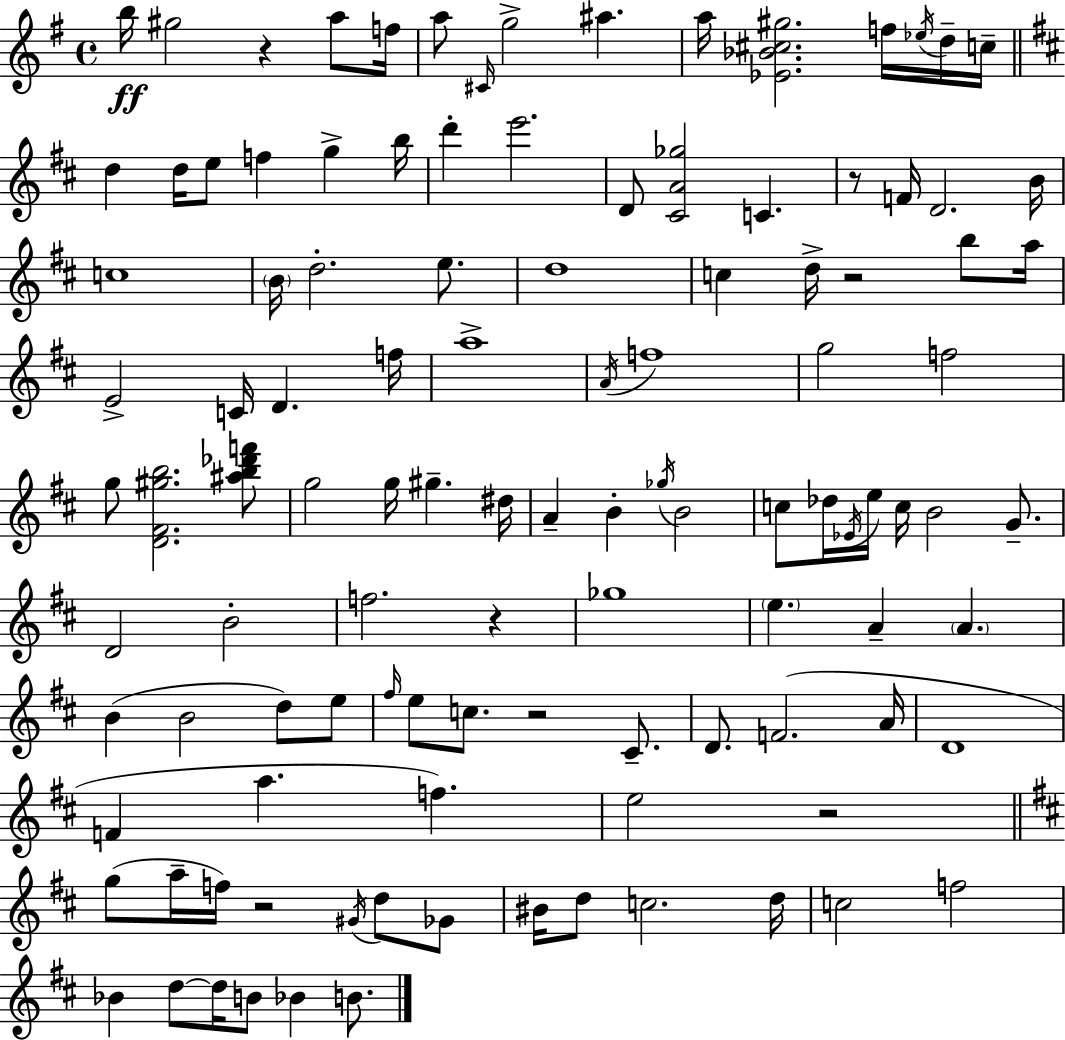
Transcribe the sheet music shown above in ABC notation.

X:1
T:
M:C
L:1/8
K:Em
!ff!b/2 ^g4 z2 a =f/2 | a {^C/2} !accent!g4 ^a3 | a/2 [_E_B^c^g]6 =f/2 {/_e/2} !tenuto!d/2 !tenuto!=c/2 ||
K:Bm
d2 d/2 e =f2 !accent!g2 b/2 | .d'2 e'6 | D [CA_g]4 =C3 | z =F/2 D6 B/2 |
=c8 | B/2 .d6 e3/2 | d8 | =c2 !accent!d/2 z4 b a/2 |
!accent!E4 =C/2 D3 =f/2 | !accent!a8 | {/A/2} =f8 | g4 =f4 |
g [DF^gb]6 [^ab_d'=f'] | g4 g/2 !tenuto!^g3 ^d/2 | !tenuto!A2 .B2 {/_g/2} B4 | =c _d/2 {/_E/2} =e/2 =c/2 B4 !tenuto!G3/2 |
D4 .B4 | =f6 z2 | _g8 | e3 !tenuto!A2 A3 |
(B2 B4 d) e | {f/2} e =c3/2 z4 !tenuto!^C3/2 | D3/2 (=F6 A/2 | D8 |
=F2 a3 =f3) | e4 z4 ||
K:Bm
(g !tenuto!a/2 =f/2) z4 {/^G/2} d _G | ^B/2 d =c6 d/2 | =c4 =f4 | _B2 d- d/2 =B _B2 =B3/2 |]